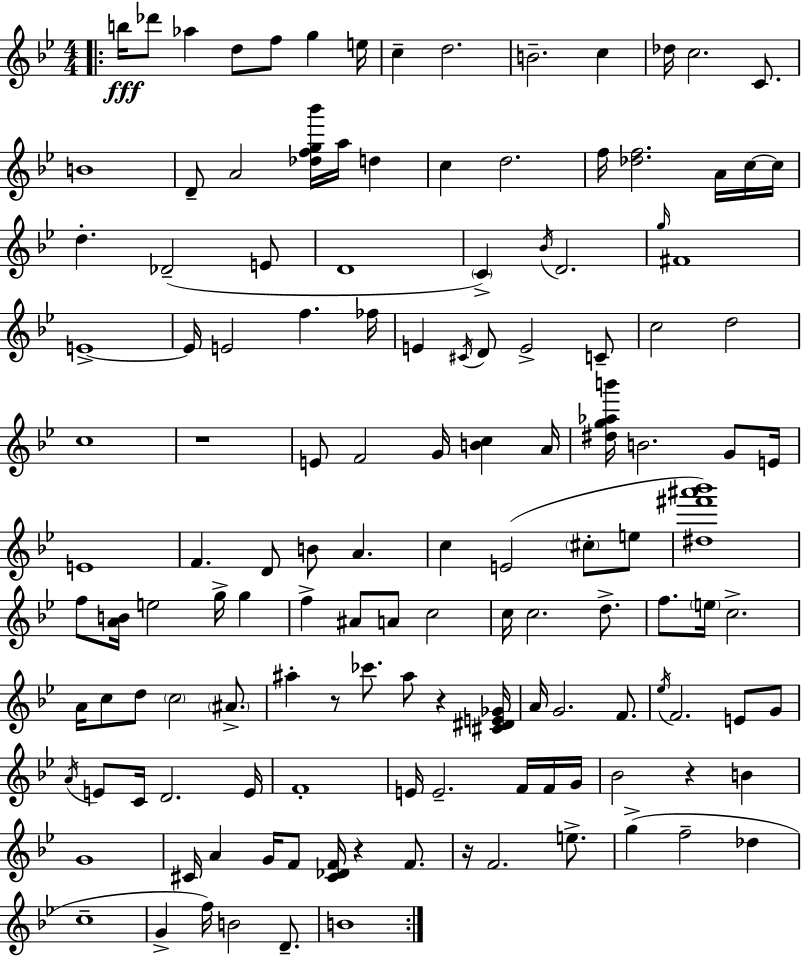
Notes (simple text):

B5/s Db6/e Ab5/q D5/e F5/e G5/q E5/s C5/q D5/h. B4/h. C5/q Db5/s C5/h. C4/e. B4/w D4/e A4/h [Db5,F5,G5,Bb6]/s A5/s D5/q C5/q D5/h. F5/s [Db5,F5]/h. A4/s C5/s C5/s D5/q. Db4/h E4/e D4/w C4/q {Bb4/s} D4/h. {G5/s} F#4/w E4/w E4/s E4/h F5/q. Fb5/s E4/q {C#4/s} D4/e E4/h C4/e C5/h D5/h C5/w R/w E4/e F4/h G4/s [B4,C5]/q A4/s [D#5,G5,Ab5,B6]/s B4/h. G4/e E4/s E4/w F4/q. D4/e B4/e A4/q. C5/q E4/h C#5/e E5/e [D#5,F#6,A#6,Bb6]/w F5/e [A4,B4]/s E5/h G5/s G5/q F5/q A#4/e A4/e C5/h C5/s C5/h. D5/e. F5/e. E5/s C5/h. A4/s C5/e D5/e C5/h A#4/e. A#5/q R/e Cb6/e. A#5/e R/q [C#4,D#4,E4,Gb4]/s A4/s G4/h. F4/e. {Eb5/s} F4/h. E4/e G4/e {A4/s} E4/e C4/s D4/h. E4/s F4/w E4/s E4/h. F4/s F4/s G4/s Bb4/h R/q B4/q G4/w C#4/s A4/q G4/s F4/e [C#4,Db4,F4]/s R/q F4/e. R/s F4/h. E5/e. G5/q F5/h Db5/q C5/w G4/q F5/s B4/h D4/e. B4/w